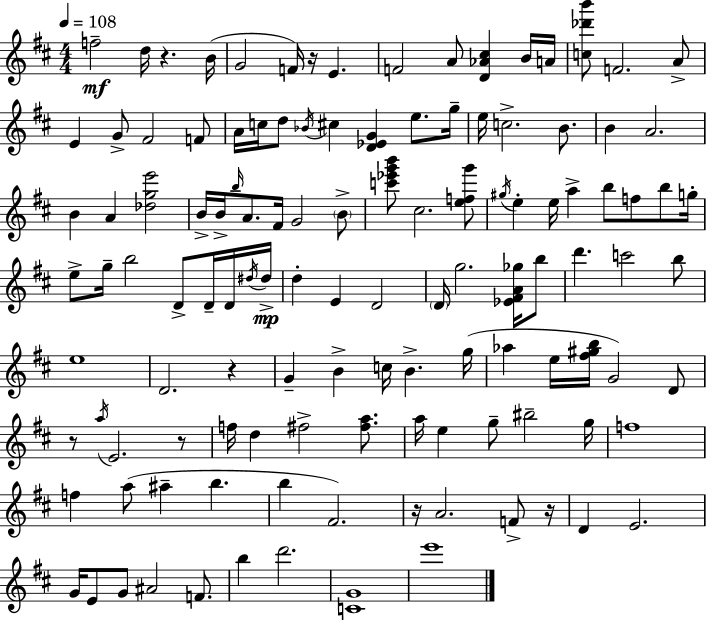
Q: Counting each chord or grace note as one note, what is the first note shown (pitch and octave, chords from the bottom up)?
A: F5